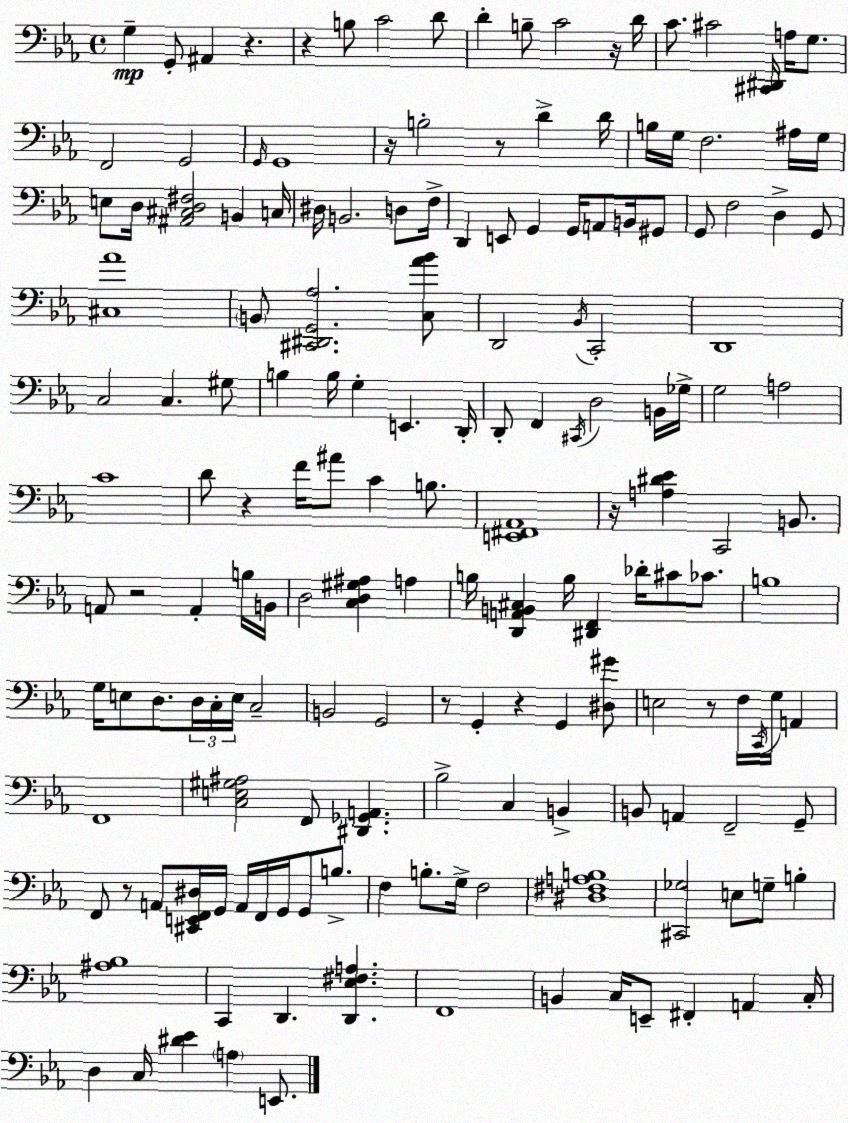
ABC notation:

X:1
T:
M:C
L:1/8
K:Eb clef=bass
!mp!!tenuto!G,2 .G,, ^A,,2 z3 | z2 =B, C4 D | .D2 !tenuto!=B, C4 z/2 D/2 | C3/2 ^C4 [^C,,^D,,]/2 =A,/2 G,3/2 |
F,,4 G,,4 | {G,,/2} G,,8 | z/2 .=B,4 z !accent!D2 D/2 | =B,/2 G,/2 F,6 ^A,/2 G,/2 |
=E, D,/2 [^A,,^C,D,^F,]4 =B,,2 =C,/2 | ^D,/2 =B,,6 =D, !accent!F,/2 | D,,2 =E,, G,,2 G,,/2 =A,, =B,,/2 ^G,, | G,, F,4 !accent!D,2 G,, |
[^C,A]8 | =B,, [^C,,^D,,G,,A,]6 [=C,A_B] | D,,4 {/B,,/2} .C,,4 | D,,8 |
C,4 C,3 ^G, | =B,2 =B,/2 .G,2 =E,,3 .D,,/2 | .D,, F,,2 {/^C,,/2} D,4 =B,,/2 !accent!_G,/2 | G,4 =A,4 |
C8 | D z2 F/2 ^A C2 =B,3/2 | [=E,,^F,,A,,]8 | z/2 [=A,^DE]2 C,,4 =B,,3/2 |
=A,, z4 .=A,,2 =B,/2 =B,,/2 | D,4 [C,D,^G,^A,]2 =A,2 | =B,/2 [D,,=A,,=B,,^C,]2 =B,/2 [^D,,F,,]2 ._D/2 ^C _C3/2 | =B,8 |
G,/2 =E, D,3/2 (3D,/2 .C,/2 =E,/2 !tenuto!C,4 | =B,,4 G,,4 | z .G,,2 z2 G,,2 [^D,^G] | =E,4 z F,/2 {/C,,/2} G,/2 =A,,2 |
F,,8 | [C,=E,^G,^A,]4 F,, [^D,,_G,,=A,,]3 | !accent!B,4 C,2 !accent!=B,,2 | =B,, =A,,2 !tenuto!F,,4 !tenuto!G,, |
F,, z =A,, [^C,,=E,,F,,^D,]/2 G,,/2 =A,,/2 F,,/2 G,,/2 G,, !accent!=B,3/2 | F,2 .=B,3/2 !accent!G,/2 F,4 | [^D,^F,=A,=B,]8 | [^C,,_G,]4 =E, !tenuto!=G, .=B,2 |
[^A,B,]8 | C,,2 D,,3 [D,,E,^F,=A,]3 | F,,8 | =B,,2 C,/2 !tenuto!=E,, .^F,,2 =A,,2 .C,/2 |
D,2 C,/2 [^DE]2 =A,2 =E,,3/2 |]